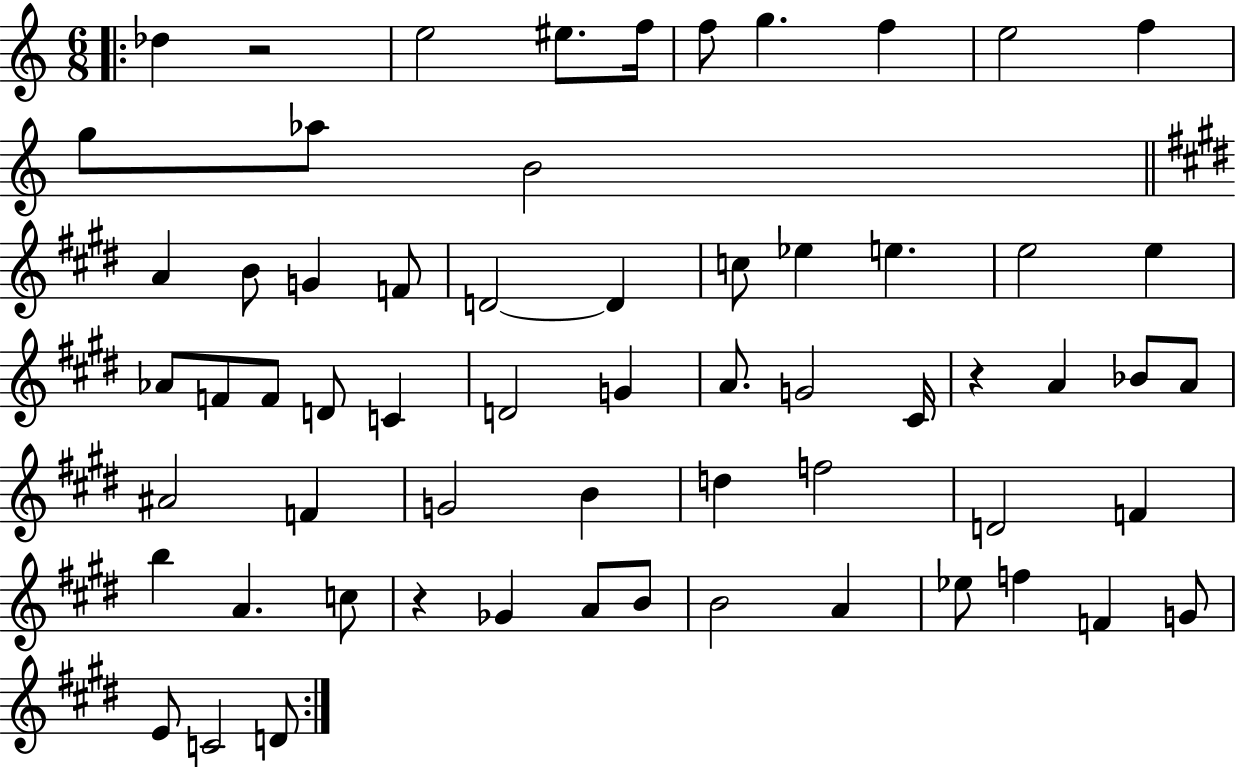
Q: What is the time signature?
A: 6/8